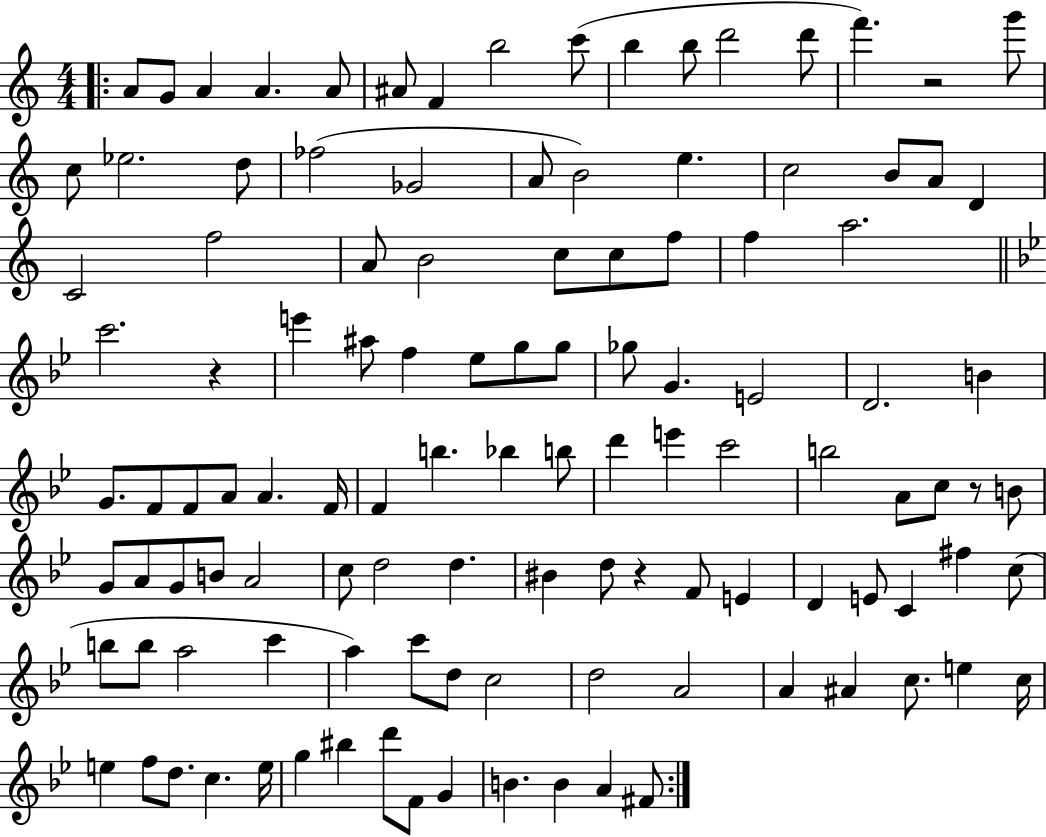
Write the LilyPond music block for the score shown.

{
  \clef treble
  \numericTimeSignature
  \time 4/4
  \key c \major
  \repeat volta 2 { \bar ".|:" a'8 g'8 a'4 a'4. a'8 | ais'8 f'4 b''2 c'''8( | b''4 b''8 d'''2 d'''8 | f'''4.) r2 g'''8 | \break c''8 ees''2. d''8 | fes''2( ges'2 | a'8 b'2) e''4. | c''2 b'8 a'8 d'4 | \break c'2 f''2 | a'8 b'2 c''8 c''8 f''8 | f''4 a''2. | \bar "||" \break \key g \minor c'''2. r4 | e'''4 ais''8 f''4 ees''8 g''8 g''8 | ges''8 g'4. e'2 | d'2. b'4 | \break g'8. f'8 f'8 a'8 a'4. f'16 | f'4 b''4. bes''4 b''8 | d'''4 e'''4 c'''2 | b''2 a'8 c''8 r8 b'8 | \break g'8 a'8 g'8 b'8 a'2 | c''8 d''2 d''4. | bis'4 d''8 r4 f'8 e'4 | d'4 e'8 c'4 fis''4 c''8( | \break b''8 b''8 a''2 c'''4 | a''4) c'''8 d''8 c''2 | d''2 a'2 | a'4 ais'4 c''8. e''4 c''16 | \break e''4 f''8 d''8. c''4. e''16 | g''4 bis''4 d'''8 f'8 g'4 | b'4. b'4 a'4 fis'8 | }
}